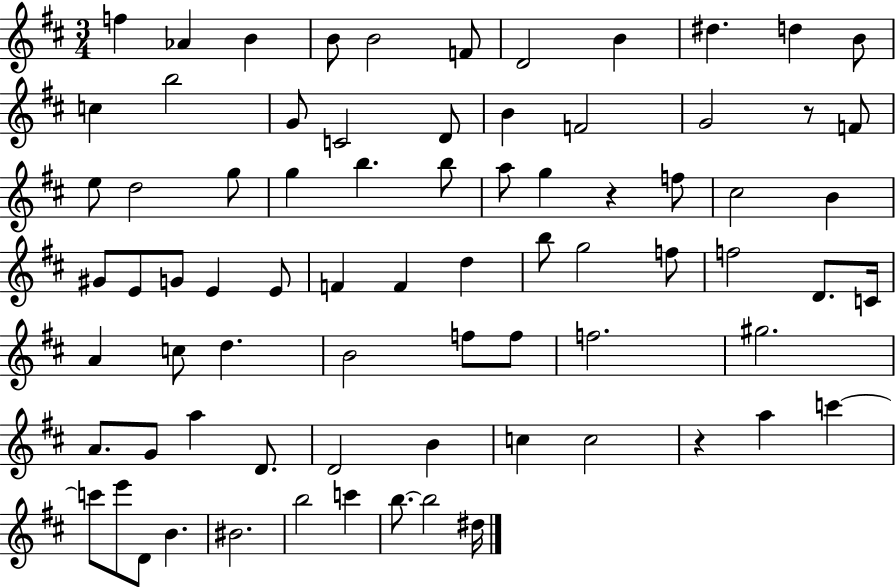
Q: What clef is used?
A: treble